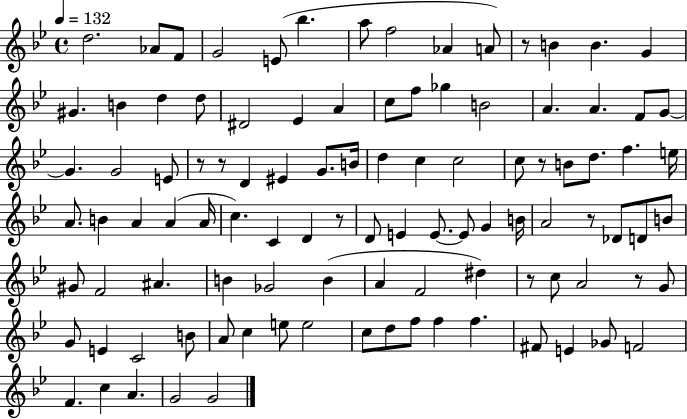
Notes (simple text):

D5/h. Ab4/e F4/e G4/h E4/e Bb5/q. A5/e F5/h Ab4/q A4/e R/e B4/q B4/q. G4/q G#4/q. B4/q D5/q D5/e D#4/h Eb4/q A4/q C5/e F5/e Gb5/q B4/h A4/q. A4/q. F4/e G4/e G4/q. G4/h E4/e R/e R/e D4/q E#4/q G4/e. B4/s D5/q C5/q C5/h C5/e R/e B4/e D5/e. F5/q. E5/s A4/e. B4/q A4/q A4/q A4/s C5/q. C4/q D4/q R/e D4/e E4/q E4/e. E4/e G4/q B4/s A4/h R/e Db4/e D4/e B4/e G#4/e F4/h A#4/q. B4/q Gb4/h B4/q A4/q F4/h D#5/q R/e C5/e A4/h R/e G4/e G4/e E4/q C4/h B4/e A4/e C5/q E5/e E5/h C5/e D5/e F5/e F5/q F5/q. F#4/e E4/q Gb4/e F4/h F4/q. C5/q A4/q. G4/h G4/h